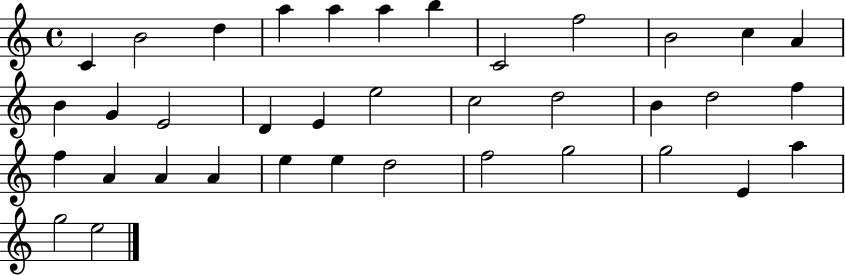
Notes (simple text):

C4/q B4/h D5/q A5/q A5/q A5/q B5/q C4/h F5/h B4/h C5/q A4/q B4/q G4/q E4/h D4/q E4/q E5/h C5/h D5/h B4/q D5/h F5/q F5/q A4/q A4/q A4/q E5/q E5/q D5/h F5/h G5/h G5/h E4/q A5/q G5/h E5/h